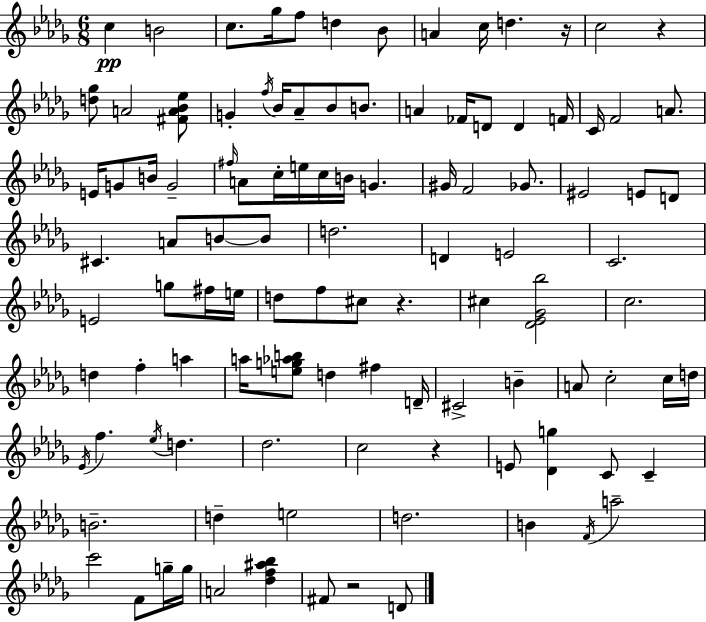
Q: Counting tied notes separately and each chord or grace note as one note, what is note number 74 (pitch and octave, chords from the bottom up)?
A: A4